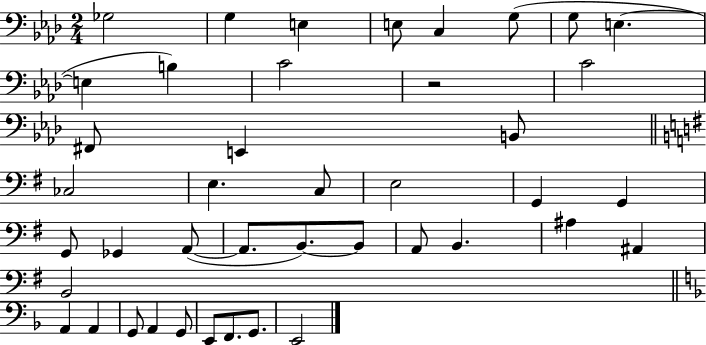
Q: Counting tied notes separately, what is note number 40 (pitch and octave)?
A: G2